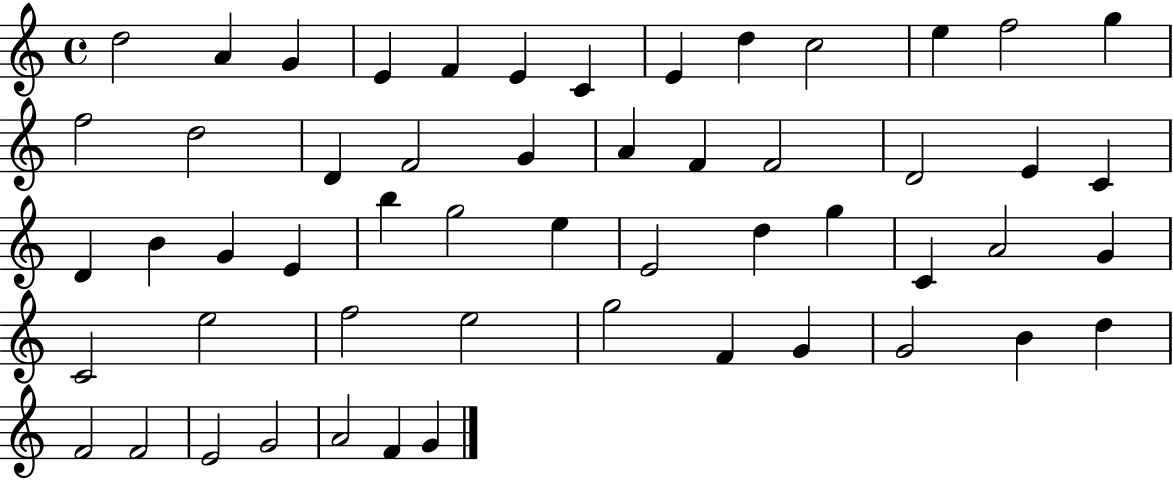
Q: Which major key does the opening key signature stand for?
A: C major